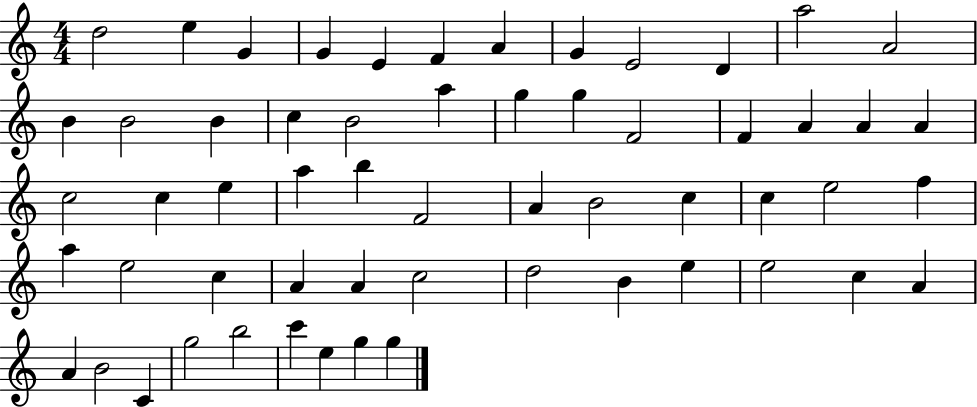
{
  \clef treble
  \numericTimeSignature
  \time 4/4
  \key c \major
  d''2 e''4 g'4 | g'4 e'4 f'4 a'4 | g'4 e'2 d'4 | a''2 a'2 | \break b'4 b'2 b'4 | c''4 b'2 a''4 | g''4 g''4 f'2 | f'4 a'4 a'4 a'4 | \break c''2 c''4 e''4 | a''4 b''4 f'2 | a'4 b'2 c''4 | c''4 e''2 f''4 | \break a''4 e''2 c''4 | a'4 a'4 c''2 | d''2 b'4 e''4 | e''2 c''4 a'4 | \break a'4 b'2 c'4 | g''2 b''2 | c'''4 e''4 g''4 g''4 | \bar "|."
}